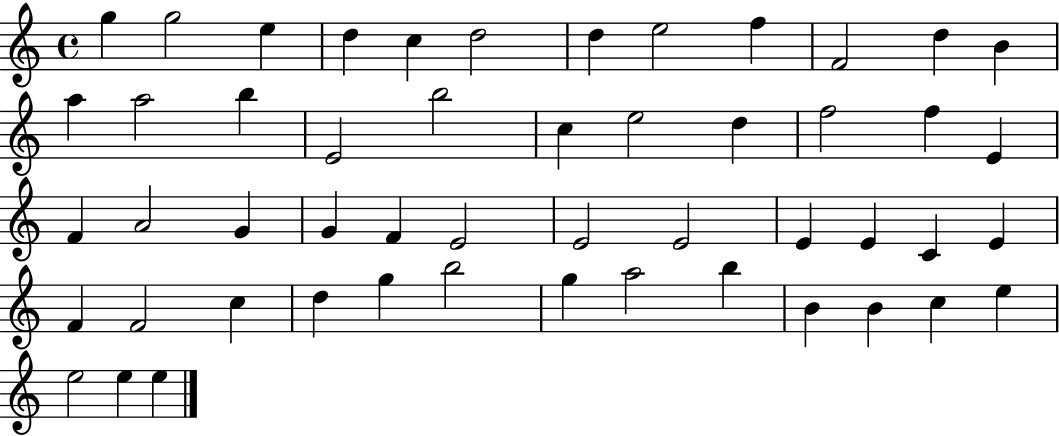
{
  \clef treble
  \time 4/4
  \defaultTimeSignature
  \key c \major
  g''4 g''2 e''4 | d''4 c''4 d''2 | d''4 e''2 f''4 | f'2 d''4 b'4 | \break a''4 a''2 b''4 | e'2 b''2 | c''4 e''2 d''4 | f''2 f''4 e'4 | \break f'4 a'2 g'4 | g'4 f'4 e'2 | e'2 e'2 | e'4 e'4 c'4 e'4 | \break f'4 f'2 c''4 | d''4 g''4 b''2 | g''4 a''2 b''4 | b'4 b'4 c''4 e''4 | \break e''2 e''4 e''4 | \bar "|."
}